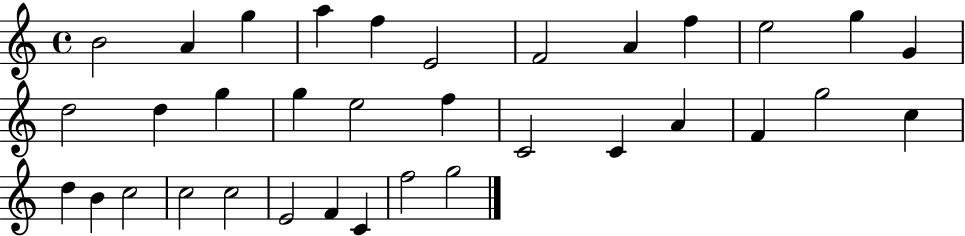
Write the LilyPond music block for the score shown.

{
  \clef treble
  \time 4/4
  \defaultTimeSignature
  \key c \major
  b'2 a'4 g''4 | a''4 f''4 e'2 | f'2 a'4 f''4 | e''2 g''4 g'4 | \break d''2 d''4 g''4 | g''4 e''2 f''4 | c'2 c'4 a'4 | f'4 g''2 c''4 | \break d''4 b'4 c''2 | c''2 c''2 | e'2 f'4 c'4 | f''2 g''2 | \break \bar "|."
}